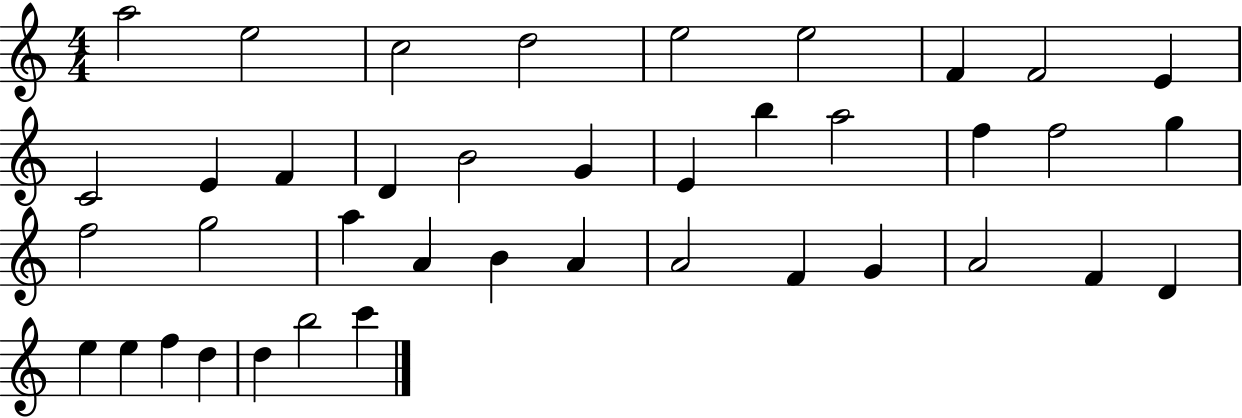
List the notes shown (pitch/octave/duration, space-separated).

A5/h E5/h C5/h D5/h E5/h E5/h F4/q F4/h E4/q C4/h E4/q F4/q D4/q B4/h G4/q E4/q B5/q A5/h F5/q F5/h G5/q F5/h G5/h A5/q A4/q B4/q A4/q A4/h F4/q G4/q A4/h F4/q D4/q E5/q E5/q F5/q D5/q D5/q B5/h C6/q